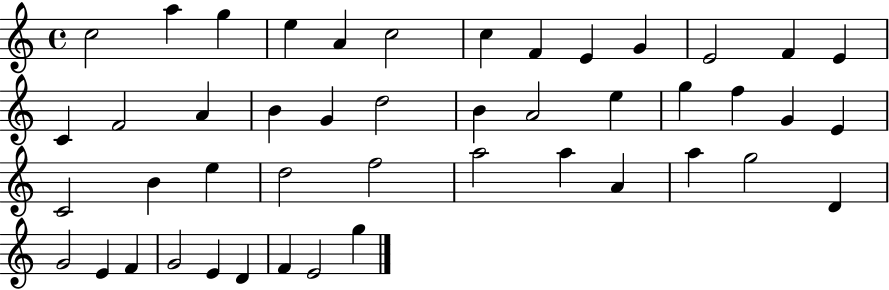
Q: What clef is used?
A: treble